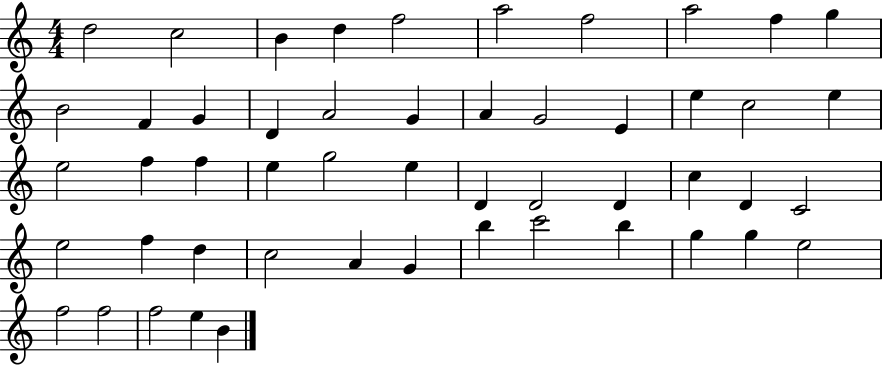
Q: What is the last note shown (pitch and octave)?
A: B4